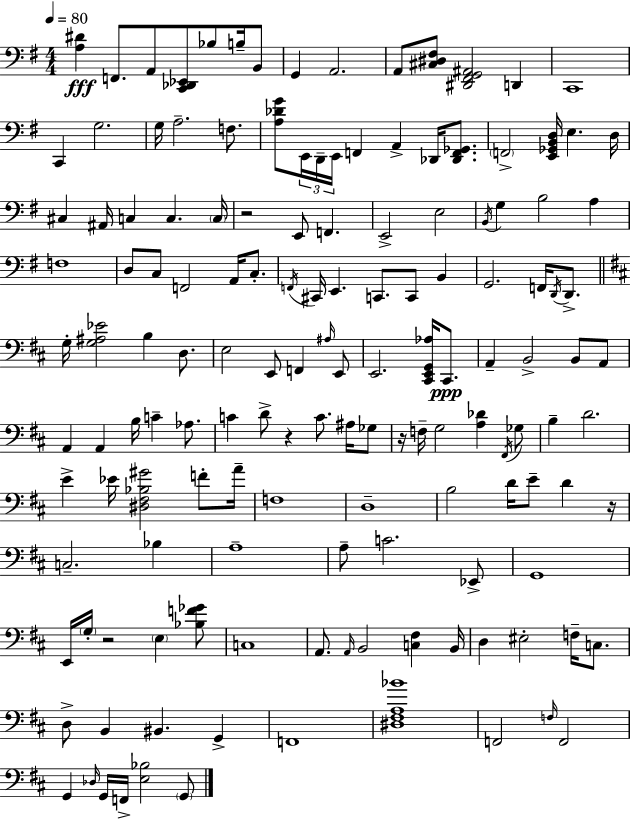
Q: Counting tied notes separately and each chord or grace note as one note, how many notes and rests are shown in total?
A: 145